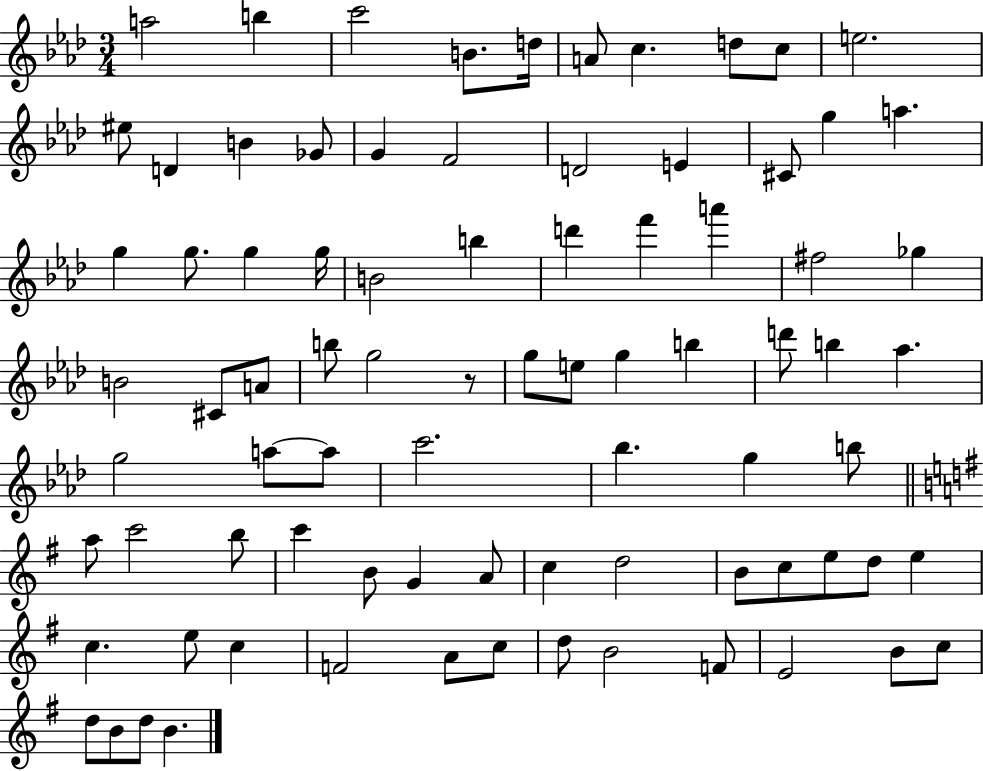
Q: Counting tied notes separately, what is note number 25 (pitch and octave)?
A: G5